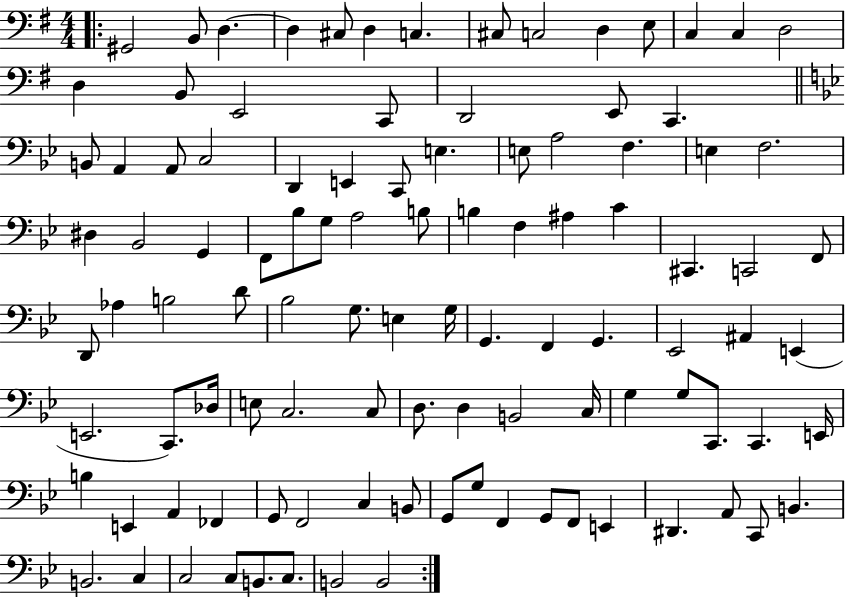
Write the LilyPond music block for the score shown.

{
  \clef bass
  \numericTimeSignature
  \time 4/4
  \key g \major
  \repeat volta 2 { \bar ".|:" gis,2 b,8 d4.~ | d4 cis8 d4 c4. | cis8 c2 d4 e8 | c4 c4 d2 | \break d4 b,8 e,2 c,8 | d,2 e,8 c,4. | \bar "||" \break \key bes \major b,8 a,4 a,8 c2 | d,4 e,4 c,8 e4. | e8 a2 f4. | e4 f2. | \break dis4 bes,2 g,4 | f,8 bes8 g8 a2 b8 | b4 f4 ais4 c'4 | cis,4. c,2 f,8 | \break d,8 aes4 b2 d'8 | bes2 g8. e4 g16 | g,4. f,4 g,4. | ees,2 ais,4 e,4( | \break e,2. c,8.) des16 | e8 c2. c8 | d8. d4 b,2 c16 | g4 g8 c,8. c,4. e,16 | \break b4 e,4 a,4 fes,4 | g,8 f,2 c4 b,8 | g,8 g8 f,4 g,8 f,8 e,4 | dis,4. a,8 c,8 b,4. | \break b,2. c4 | c2 c8 b,8. c8. | b,2 b,2 | }
}